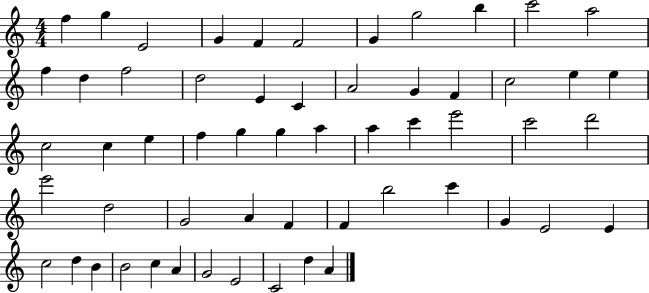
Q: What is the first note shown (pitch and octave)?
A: F5